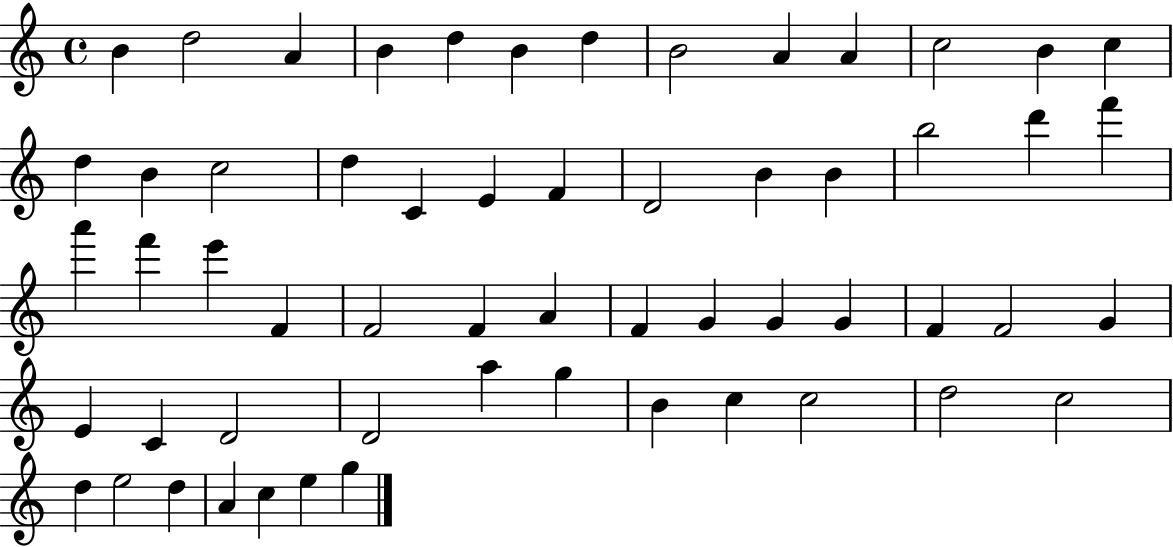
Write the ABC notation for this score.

X:1
T:
M:C
L:1/8
K:C
B2 d4 A2 | B2 d2 B2 d2 | B4 A2 A2 | c4 B2 c2 |
d2 B2 c4 | d2 C2 E2 F2 | D4 B2 B2 | b4 d'2 f'2 |
a'2 f'2 e'2 F2 | F4 F2 A2 | F2 G2 G2 G2 | F2 F4 G2 |
E2 C2 D4 | D4 a2 g2 | B2 c2 c4 | d4 c4 |
d2 e4 d2 | A2 c2 e2 g2 |]